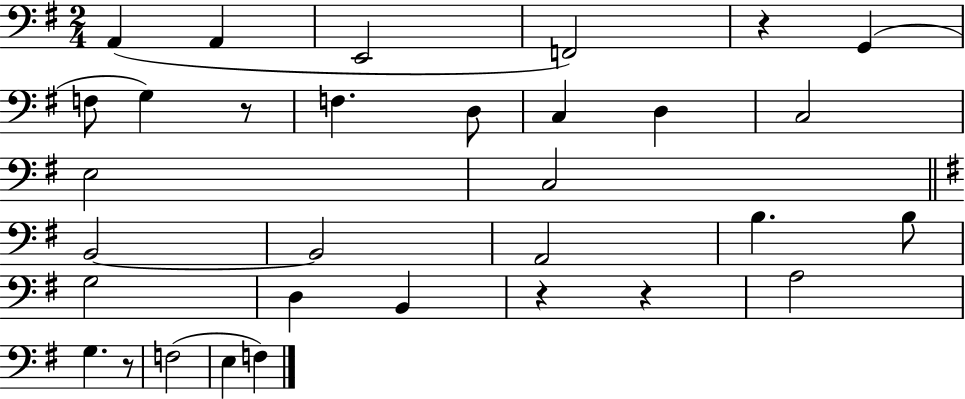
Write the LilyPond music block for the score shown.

{
  \clef bass
  \numericTimeSignature
  \time 2/4
  \key g \major
  a,4( a,4 | e,2 | f,2) | r4 g,4( | \break f8 g4) r8 | f4. d8 | c4 d4 | c2 | \break e2 | c2 | \bar "||" \break \key e \minor b,2~ | b,2 | a,2 | b4. b8 | \break g2 | d4 b,4 | r4 r4 | a2 | \break g4. r8 | f2( | e4 f4) | \bar "|."
}